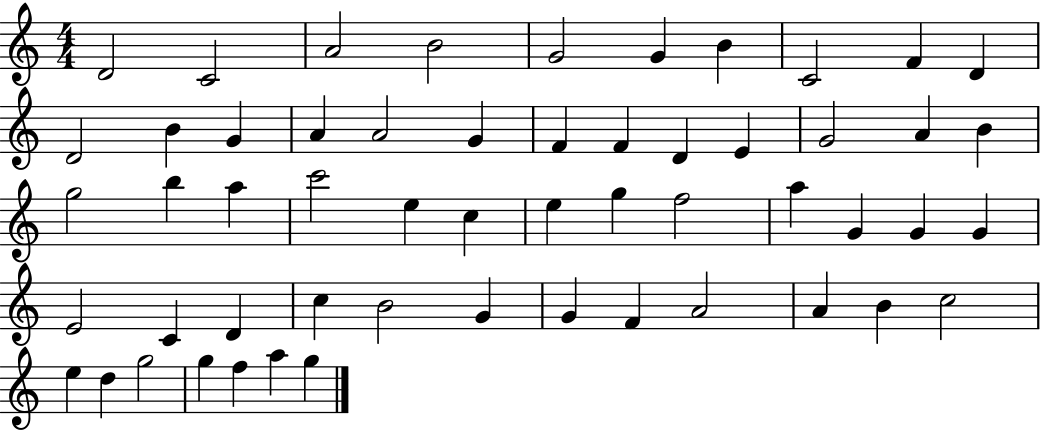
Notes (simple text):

D4/h C4/h A4/h B4/h G4/h G4/q B4/q C4/h F4/q D4/q D4/h B4/q G4/q A4/q A4/h G4/q F4/q F4/q D4/q E4/q G4/h A4/q B4/q G5/h B5/q A5/q C6/h E5/q C5/q E5/q G5/q F5/h A5/q G4/q G4/q G4/q E4/h C4/q D4/q C5/q B4/h G4/q G4/q F4/q A4/h A4/q B4/q C5/h E5/q D5/q G5/h G5/q F5/q A5/q G5/q